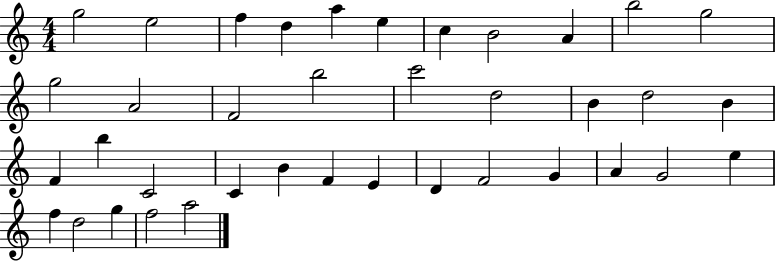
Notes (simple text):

G5/h E5/h F5/q D5/q A5/q E5/q C5/q B4/h A4/q B5/h G5/h G5/h A4/h F4/h B5/h C6/h D5/h B4/q D5/h B4/q F4/q B5/q C4/h C4/q B4/q F4/q E4/q D4/q F4/h G4/q A4/q G4/h E5/q F5/q D5/h G5/q F5/h A5/h